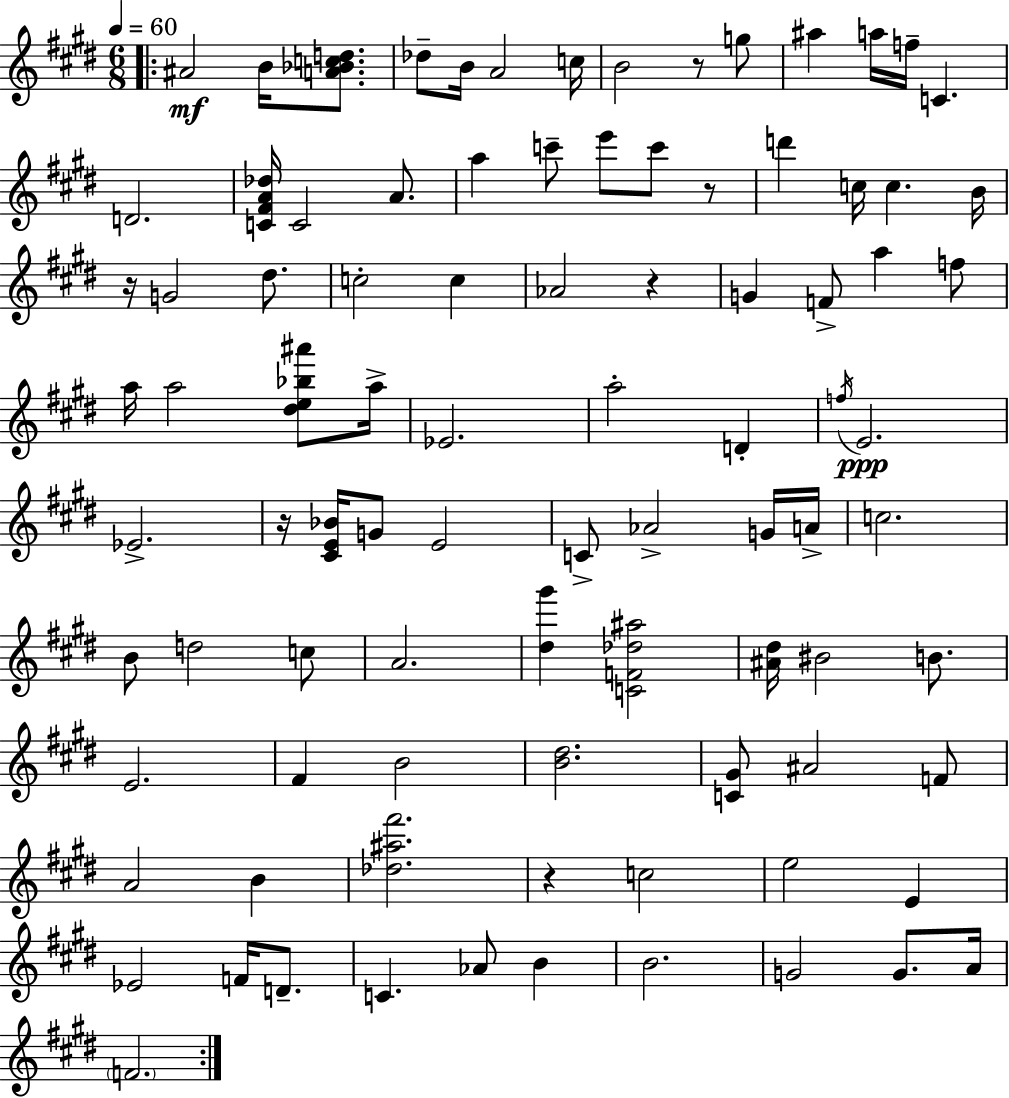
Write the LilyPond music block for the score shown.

{
  \clef treble
  \numericTimeSignature
  \time 6/8
  \key e \major
  \tempo 4 = 60
  \repeat volta 2 { \bar ".|:" ais'2\mf b'16 <a' bes' c'' d''>8. | des''8-- b'16 a'2 c''16 | b'2 r8 g''8 | ais''4 a''16 f''16-- c'4. | \break d'2. | <c' fis' a' des''>16 c'2 a'8. | a''4 c'''8-- e'''8 c'''8 r8 | d'''4 c''16 c''4. b'16 | \break r16 g'2 dis''8. | c''2-. c''4 | aes'2 r4 | g'4 f'8-> a''4 f''8 | \break a''16 a''2 <dis'' e'' bes'' ais'''>8 a''16-> | ees'2. | a''2-. d'4-. | \acciaccatura { f''16 }\ppp e'2. | \break ees'2.-> | r16 <cis' e' bes'>16 g'8 e'2 | c'8-> aes'2-> g'16 a'16-> | c''2. | \break b'8 d''2 c''8 | a'2. | <dis'' gis'''>4 <c' f' des'' ais''>2 | <ais' dis''>16 bis'2 b'8. | \break e'2. | fis'4 b'2 | <b' dis''>2. | <c' gis'>8 ais'2 f'8 | \break a'2 b'4 | <des'' ais'' fis'''>2. | r4 c''2 | e''2 e'4 | \break ees'2 f'16 d'8.-- | c'4. aes'8 b'4 | b'2. | g'2 g'8. a'16 | \break \parenthesize f'2. | }
}